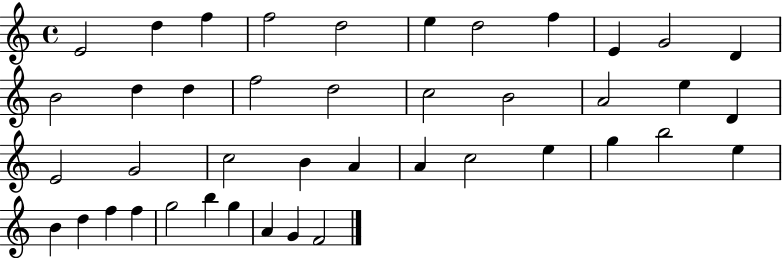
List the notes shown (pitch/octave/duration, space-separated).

E4/h D5/q F5/q F5/h D5/h E5/q D5/h F5/q E4/q G4/h D4/q B4/h D5/q D5/q F5/h D5/h C5/h B4/h A4/h E5/q D4/q E4/h G4/h C5/h B4/q A4/q A4/q C5/h E5/q G5/q B5/h E5/q B4/q D5/q F5/q F5/q G5/h B5/q G5/q A4/q G4/q F4/h